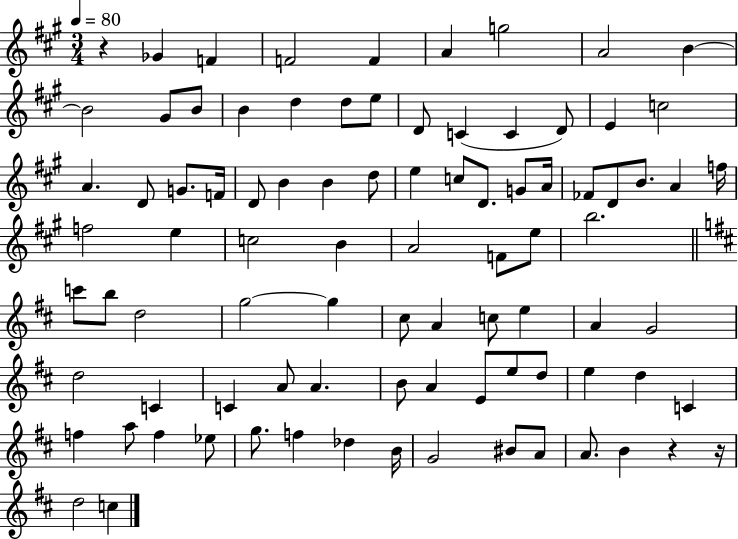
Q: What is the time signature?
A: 3/4